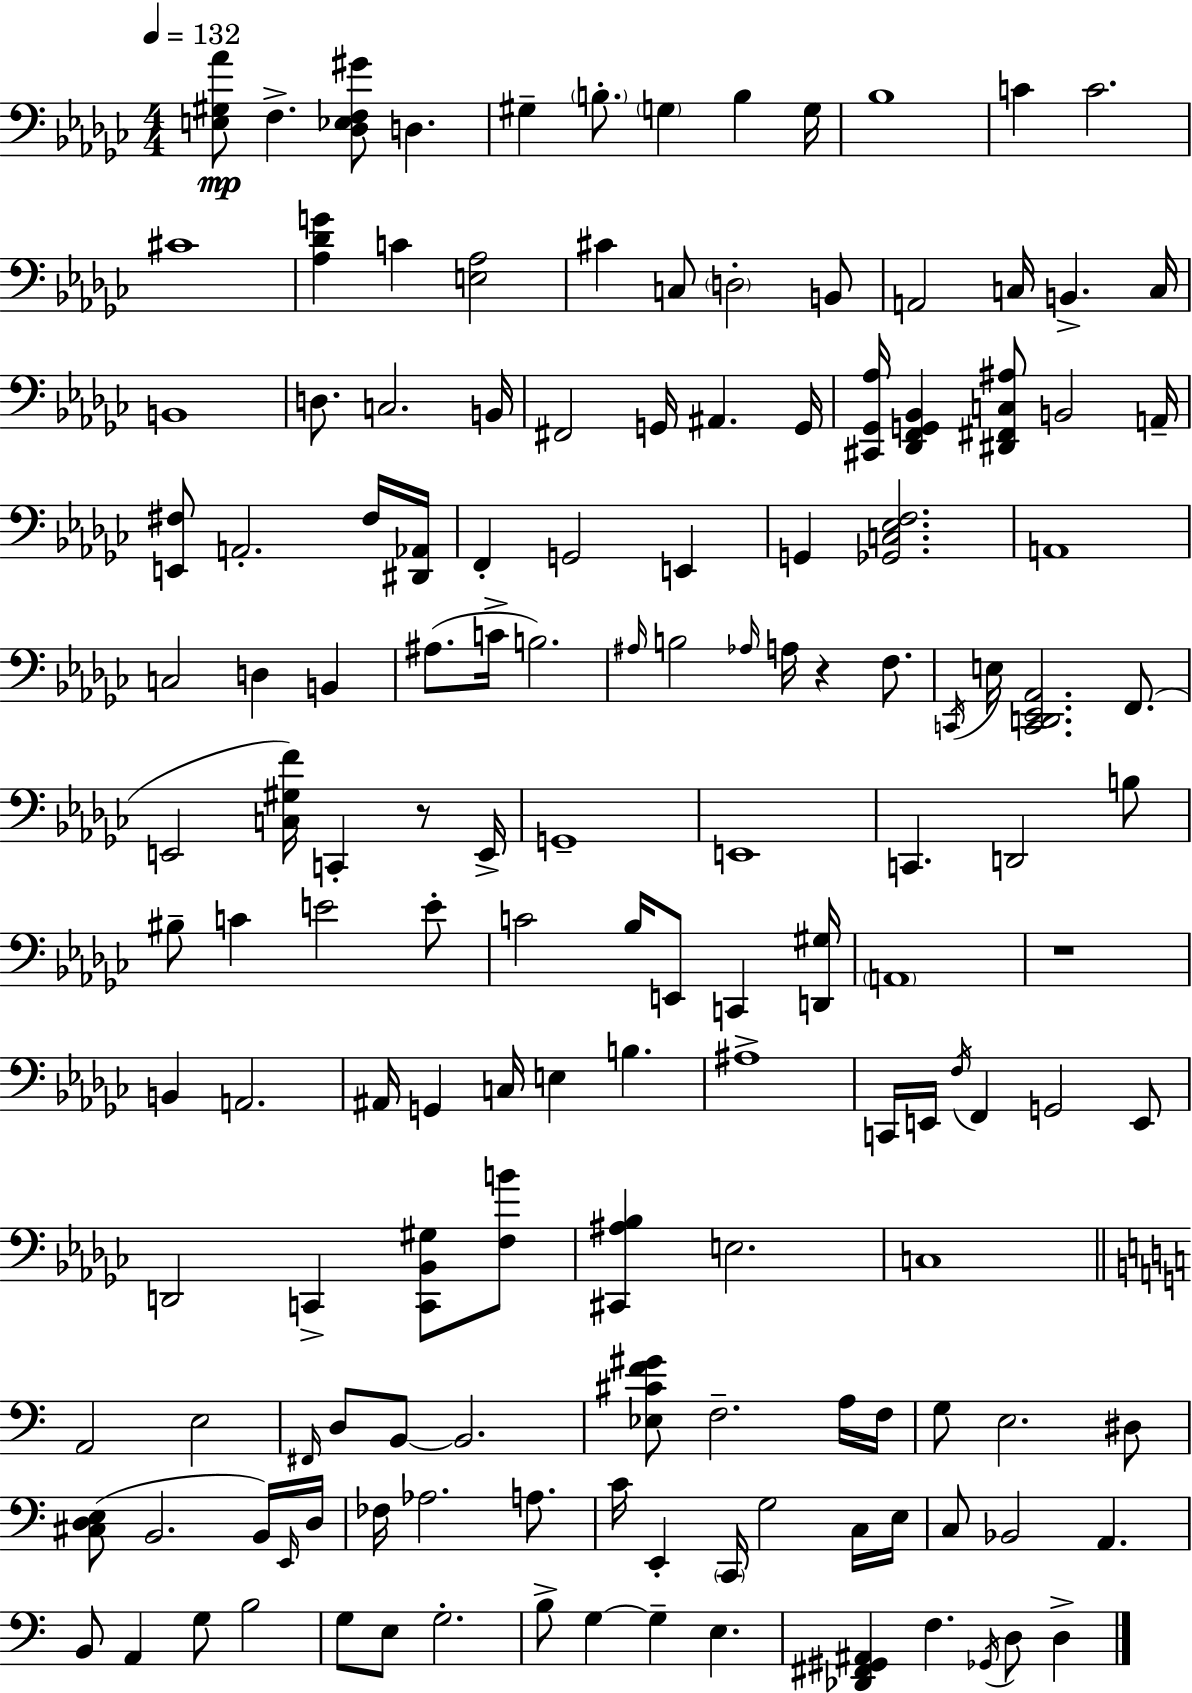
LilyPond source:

{
  \clef bass
  \numericTimeSignature
  \time 4/4
  \key ees \minor
  \tempo 4 = 132
  <e gis aes'>8\mp f4.-> <des ees f gis'>8 d4. | gis4-- \parenthesize b8.-. \parenthesize g4 b4 g16 | bes1 | c'4 c'2. | \break cis'1 | <aes des' g'>4 c'4 <e aes>2 | cis'4 c8 \parenthesize d2-. b,8 | a,2 c16 b,4.-> c16 | \break b,1 | d8. c2. b,16 | fis,2 g,16 ais,4. g,16 | <cis, ges, aes>16 <des, f, g, bes,>4 <dis, fis, c ais>8 b,2 a,16-- | \break <e, fis>8 a,2.-. fis16 <dis, aes,>16 | f,4-. g,2 e,4 | g,4 <ges, c ees f>2. | a,1 | \break c2 d4 b,4 | ais8.( c'16-> b2.) | \grace { ais16 } b2 \grace { aes16 } a16 r4 f8. | \acciaccatura { c,16 } e16 <c, d, ees, aes,>2. f,8.( | \break e,2 <c gis f'>16) c,4-. r8 e,16-> | g,1-- | e,1 | c,4. d,2 b8 | \break bis8-- c'4 e'2 e'8-. | c'2 bes16 e,8 c,4 <d, gis>16 | \parenthesize a,1 | r1 | \break b,4 a,2. | ais,16 g,4 c16 e4 b4. | ais1-> | c,16 e,16 \acciaccatura { f16 } f,4 g,2 e,8 | \break d,2 c,4-> <c, bes, gis>8 <f b'>8 | <cis, ais bes>4 e2. | c1 | \bar "||" \break \key a \minor a,2 e2 | \grace { fis,16 } d8 b,8~ b,2. | <ees cis' f' gis'>8 f2.-- a16 f16 | g8 e2. dis8 | \break <cis d e>8( b,2. b,16) \grace { e,16 } d16 | fes16 aes2. a8. | c'16 e,4-. \parenthesize c,16 g2 c16 e16 | c8 bes,2 a,4. | \break b,8 a,4 g8 b2 | g8 e8 g2.-. | b8-> g4~ g4-- e4. | <des, fis, gis, ais,>4 f4. \acciaccatura { ges,16 } d8 d4-> | \break \bar "|."
}